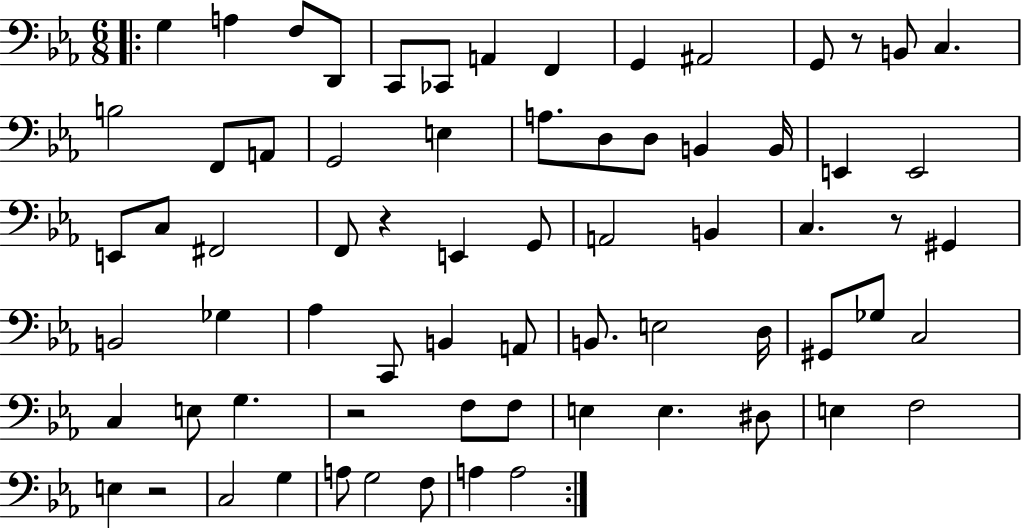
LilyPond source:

{
  \clef bass
  \numericTimeSignature
  \time 6/8
  \key ees \major
  \repeat volta 2 { \bar ".|:" g4 a4 f8 d,8 | c,8 ces,8 a,4 f,4 | g,4 ais,2 | g,8 r8 b,8 c4. | \break b2 f,8 a,8 | g,2 e4 | a8. d8 d8 b,4 b,16 | e,4 e,2 | \break e,8 c8 fis,2 | f,8 r4 e,4 g,8 | a,2 b,4 | c4. r8 gis,4 | \break b,2 ges4 | aes4 c,8 b,4 a,8 | b,8. e2 d16 | gis,8 ges8 c2 | \break c4 e8 g4. | r2 f8 f8 | e4 e4. dis8 | e4 f2 | \break e4 r2 | c2 g4 | a8 g2 f8 | a4 a2 | \break }
}